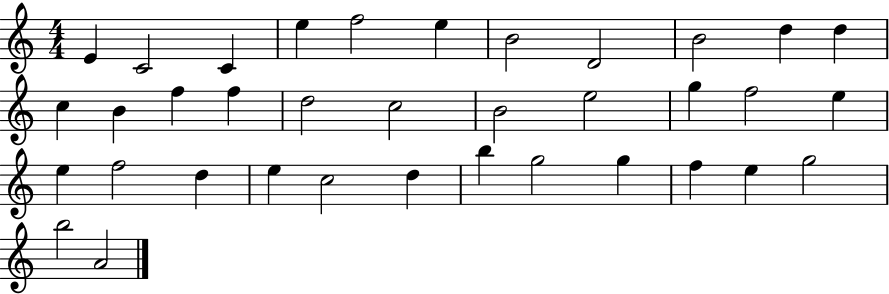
{
  \clef treble
  \numericTimeSignature
  \time 4/4
  \key c \major
  e'4 c'2 c'4 | e''4 f''2 e''4 | b'2 d'2 | b'2 d''4 d''4 | \break c''4 b'4 f''4 f''4 | d''2 c''2 | b'2 e''2 | g''4 f''2 e''4 | \break e''4 f''2 d''4 | e''4 c''2 d''4 | b''4 g''2 g''4 | f''4 e''4 g''2 | \break b''2 a'2 | \bar "|."
}